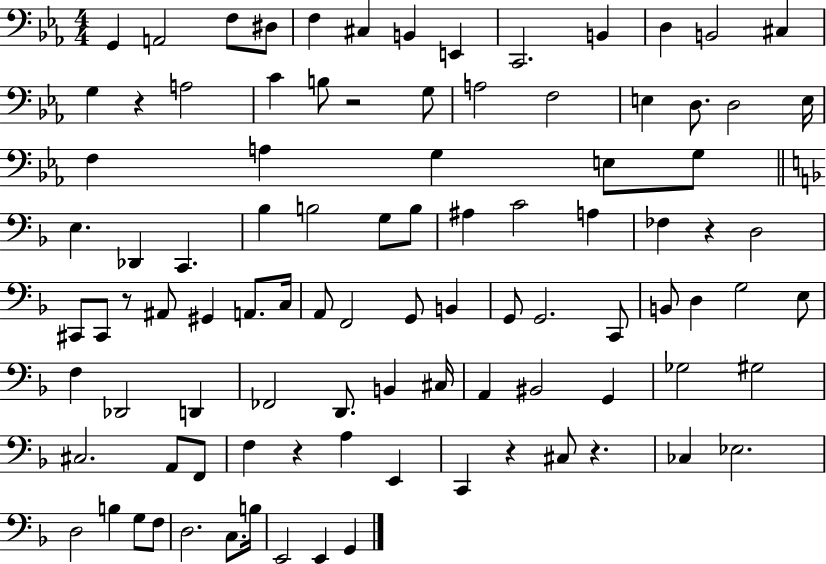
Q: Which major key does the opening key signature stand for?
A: Eb major